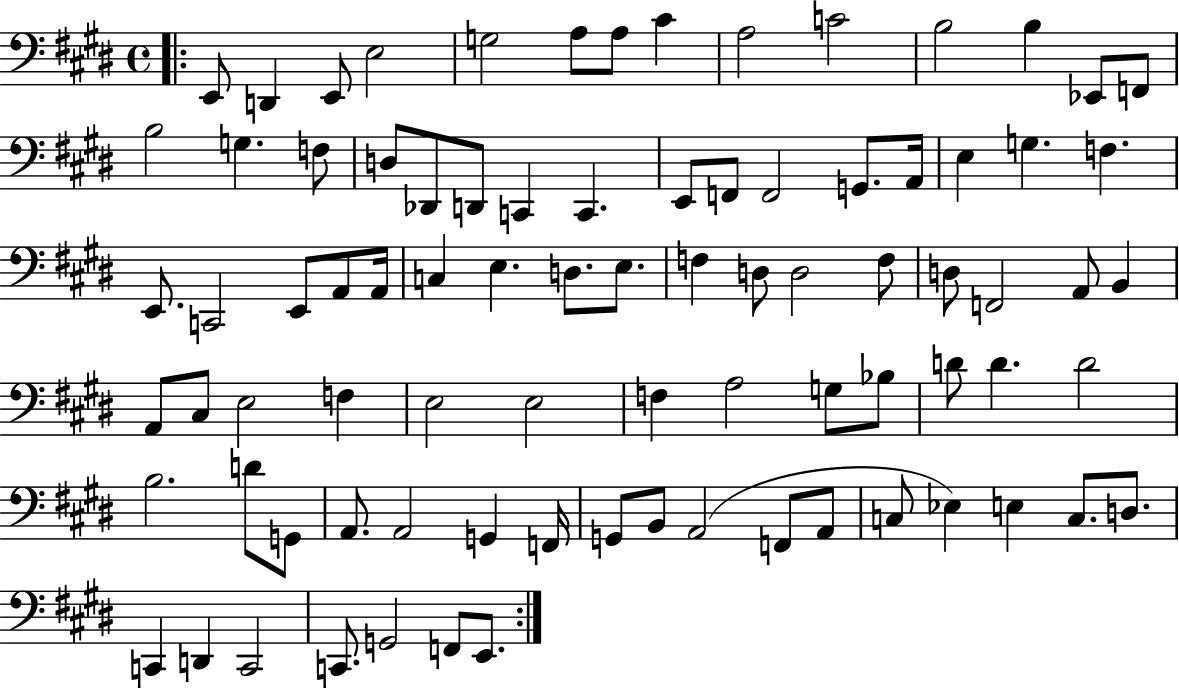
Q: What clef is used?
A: bass